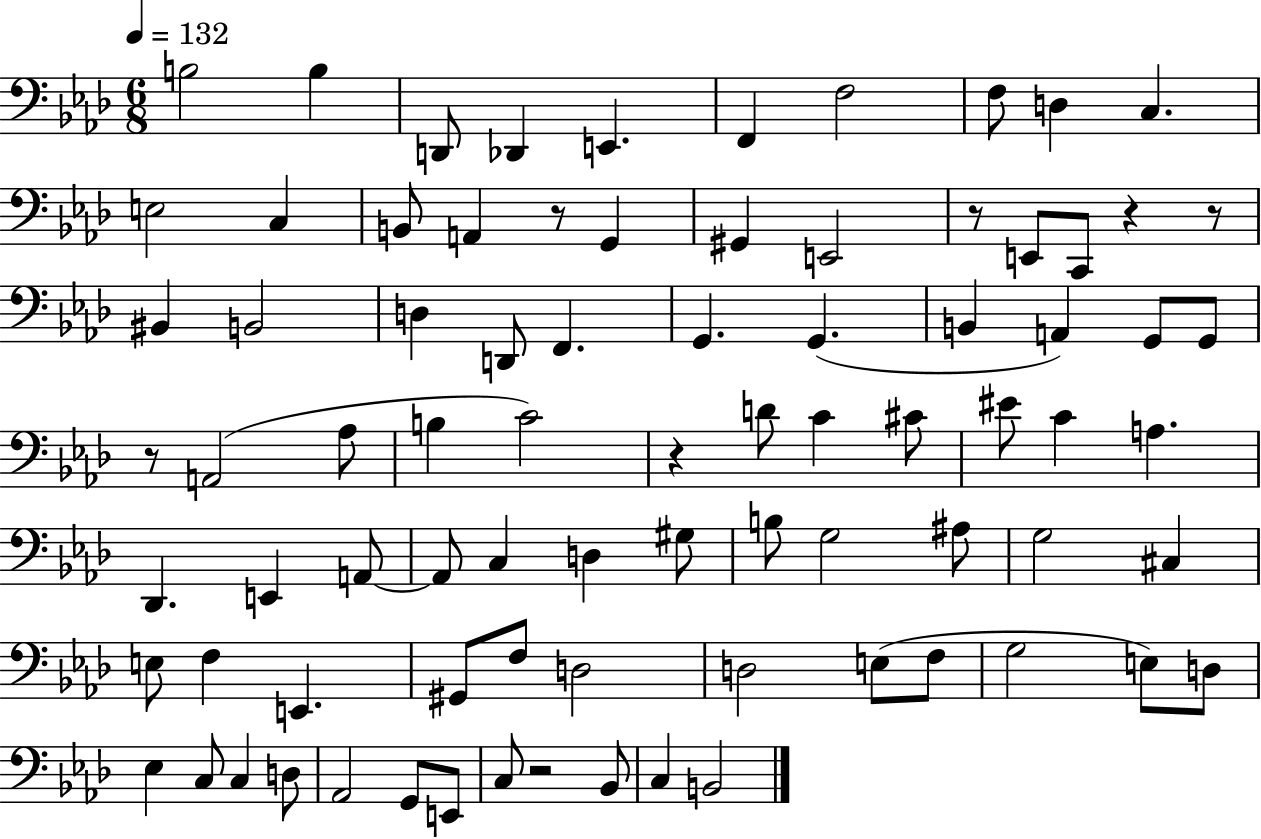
{
  \clef bass
  \numericTimeSignature
  \time 6/8
  \key aes \major
  \tempo 4 = 132
  b2 b4 | d,8 des,4 e,4. | f,4 f2 | f8 d4 c4. | \break e2 c4 | b,8 a,4 r8 g,4 | gis,4 e,2 | r8 e,8 c,8 r4 r8 | \break bis,4 b,2 | d4 d,8 f,4. | g,4. g,4.( | b,4 a,4) g,8 g,8 | \break r8 a,2( aes8 | b4 c'2) | r4 d'8 c'4 cis'8 | eis'8 c'4 a4. | \break des,4. e,4 a,8~ | a,8 c4 d4 gis8 | b8 g2 ais8 | g2 cis4 | \break e8 f4 e,4. | gis,8 f8 d2 | d2 e8( f8 | g2 e8) d8 | \break ees4 c8 c4 d8 | aes,2 g,8 e,8 | c8 r2 bes,8 | c4 b,2 | \break \bar "|."
}